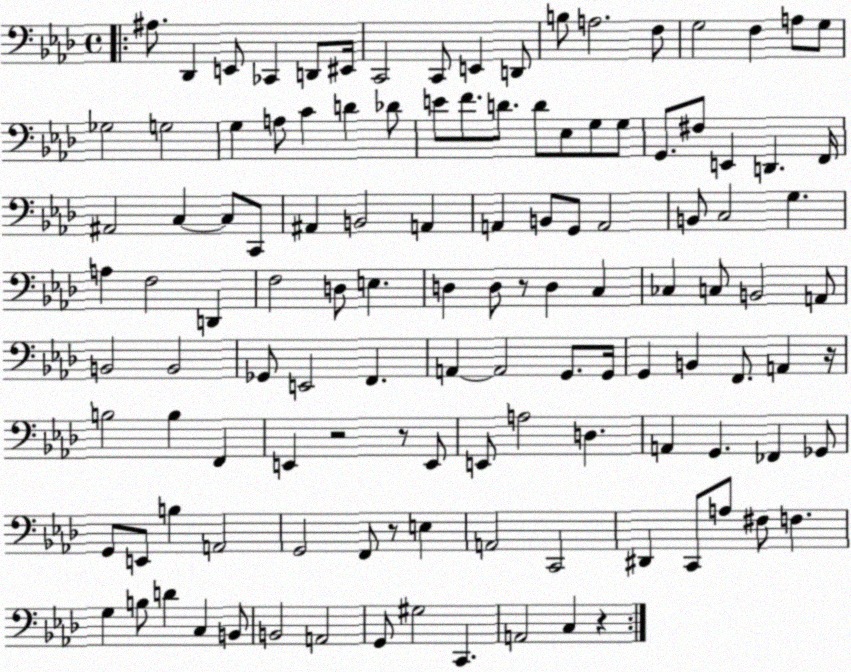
X:1
T:
M:C
L:1/8
K:Ab clef=bass
|: ^A,3/2 D,,2 =E,, _C,,2 =D,, ^E,,/2 | C,,4 C,, =E,,2 =D,, | =B, =A,6 F, | G,4 F,2 =A, G, |
_G,4 =G,4 | G,2 =A, C2 =D2 _D | =E F3/2 =D3/2 =D _E, G, G, | G,,3/2 ^F, =E,,2 =D,,3 =F,,/2 |
^A,,4 C,2- C, C,, | ^A,,2 =B,,4 =A,,2 | =A,,2 =B,, G,, =A,,4 | =B,, C,4 G,3 |
=A,2 F,4 =D,,2 | F,4 =D, =E,3 | =D,2 =D, z =D,2 C,2 | _C,2 =C, =B,,4 =A,, |
=B,,4 =B,,4 | _G,, =E,,4 F,,3 | =A,,2- =A,,4 G,,3/2 G,,/2 | G,,2 =B,,2 F,,3/2 =A,,2 z/2 |
=B,4 =B,2 F,,2 | =E,,2 z4 z =E,, | =E,, =A,4 =D,3 | =A,,2 G,,3 _F,,2 _G,, |
G,, =E,, =B,2 =A,,4 | G,,4 F,, z =E,2 | =A,,4 C,,4 | ^D,,2 C,, =A, ^F, =F,3 |
G,2 =B, =D2 C,2 =B,, | =B,,4 =A,,4 | G,, ^G,4 C,,3 | =A,,4 C,2 z2 :|